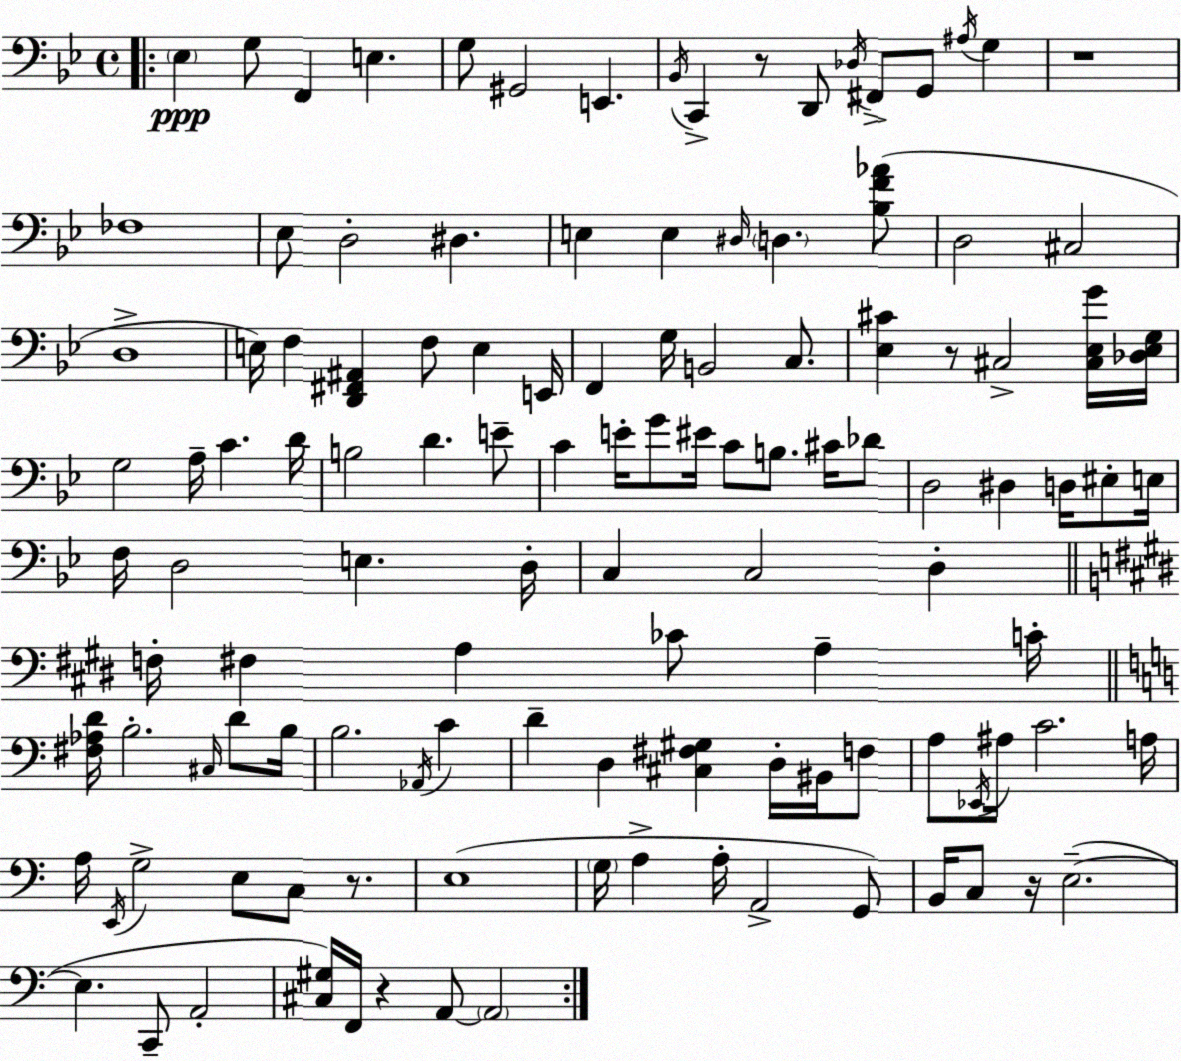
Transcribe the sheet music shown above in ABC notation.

X:1
T:
M:C
L:1/8
K:Bb clef=bass
|: !ppp!E,2 G, F,,2 =E,3 | G, ^G,,4 =E,,3 | {/B,,/2} !accent!C,,2 z D,, {/_D,/2} !accent!^F,, G,, {/^A,/2} G,2 | z8 |
_F,8 | E, .D,4 ^D,3 | =E,2 =E,2 {^D,/2} =D,3 ([B,F_A] | D,4 ^C,4 |
!accent!D,8 | =E,/2) F,2 [D,,^F,,^A,,]2 =F, =E,2 =E,,/2 | F,,2 G,/2 =B,,4 C,3/2 | [E,^C]2 z !accent!^C,4 [^C,E,G]/2 [_D,E,G,]/2 |
G,4 !tenuto!A,/2 C3 D/2 | =B,4 D3 !tenuto!=E | C2 .=E/2 G ^E/2 C =B,3/2 ^C/2 _D | D,4 ^D,2 =D,/2 .^E, =E,/2 |
F,/2 D,4 =E,3 .D,/2 | C,2 C,4 .D,2 ||
K:E clef=bass
.=F,/2 ^F,2 A,2 _C !tenuto!A,2 .=C/2 ||
K:Am clef=bass
[^F,_A,D]/2 .B,6 {^C,/2} D B,/2 | B,6 {/_A,,/2} C2 | !tenuto!D2 D,2 [^C,^F,^G,]2 .D,/2 ^B,,/2 =F, | A, {/_E,,/2} ^A,/2 C6 =A,/2 |
A,/2 {/E,,/2} !accent!G,4 E, C, z3/2 | (E,8 | G,/2 !accent!A,2 .A,/2 !accent!A,,4 G,,) | B,,/2 C, z/2 (!tenuto!E,6- |
E,3 !tenuto!C,, .A,,4 | [^C,^G,]/2) F,,/2 z2 A,,- A,,4 :|